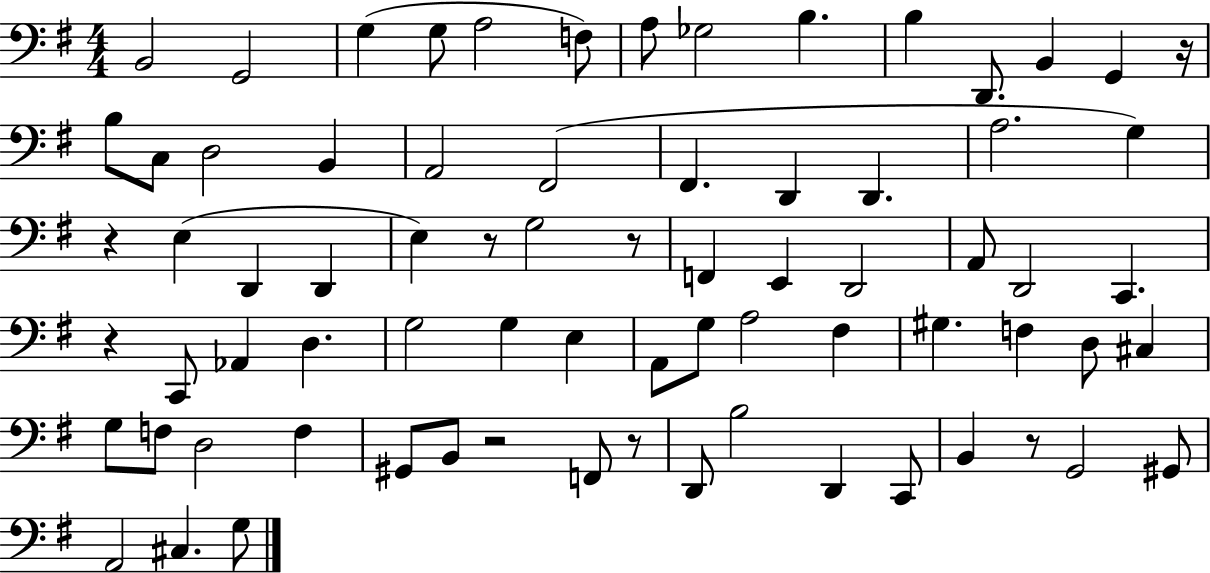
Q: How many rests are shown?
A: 8